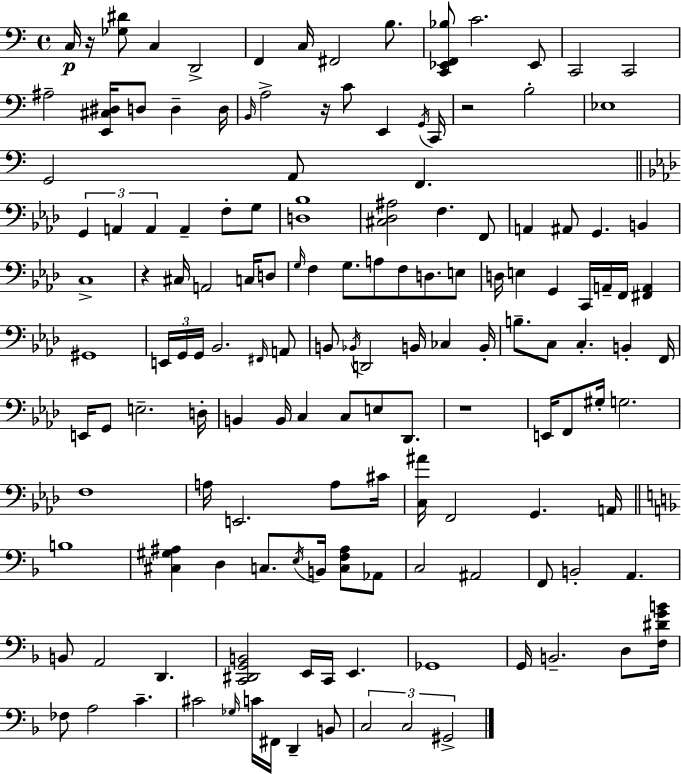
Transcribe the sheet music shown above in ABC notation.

X:1
T:
M:C
L:1/8
K:Am clef=bass
!p!C,/2 z/2 [_G,^D] C,2 !accent!=D,,4 | F,,2 C,/2 ^F,,4 B,3/2 | [C,,_E,,F,,_B,] C6 _E,, | C,,4 C,,4 |
!tenuto!^A,4 [E,,^C,^D,]/2 =D, !tenuto!=D,2 =D,/2 | {B,,/2} !accent!A,4 z/2 C E,,2 {/G,,/2} C,,/2 | z4 .B,4 | _E,8 |
G,,4 A,, F,,3 ||
K:Ab clef=bass
(3G,,2 =A,,2 =A,,2 !tenuto!=A,,2 .F, G, | [=D,B,]8 | [^C,D,^A,]4 F,3 F,, | =A,,2 ^A,, G,,3 =B,,2 |
!accent!C,8 | z2 ^C,/2 =A,,4 =C,/2 =D, | {G,/2} F,2 G,3/2 =A, F, =D,3/2 =E, | =D,/2 =E,2 G,,2 C,,/2 !tenuto!=A,,/2 F,,/2 [^F,,=A,,]2 |
^G,,8 | (3=E,,/2 G,,/2 G,,/2 B,,6 {^F,,/2} =A,, | =B,, {/_B,,/2} =D,,4 =B,,/2 _C,2 .=B,,/2 | !tenuto!=B,3/2 C, .C,3 .=B,,2 F,,/2 |
=E,,/2 G,, !tenuto!=E,6 .=D,/2 | =B,,2 =B,,/2 C,2 C, =E, D,,3/2 | z8 | =E,,/2 F,, .^G,/2 =G,6 |
F,8 | =A,/2 =E,,6 =A, ^C/2 | [C,^A]/2 F,,4 G,,3 =A,,/2 ||
K:Dm clef=bass
=B,8 | [^C,^G,^A,]2 D,2 =C,3/2 {/E,/2} =B,,/2 [=C,F,^A,] _A,, | C,4 ^A,,4 | F,, .=B,,4 A,,3 |
=B,, A,,4 D,,3 | [C,,^D,,G,,=B,,]4 E,,/2 C,,/2 E,,3 | _G,,8 | G,,/2 !tenuto!=B,,6 D, [F,^DG=B]/2 |
_F, A,4 !tenuto!C3 | ^C4 {_G,/2} =C/2 ^F,,/2 !tenuto!D,,2 =B,, | (3C,4 C,4 !accent!^G,,4 |]